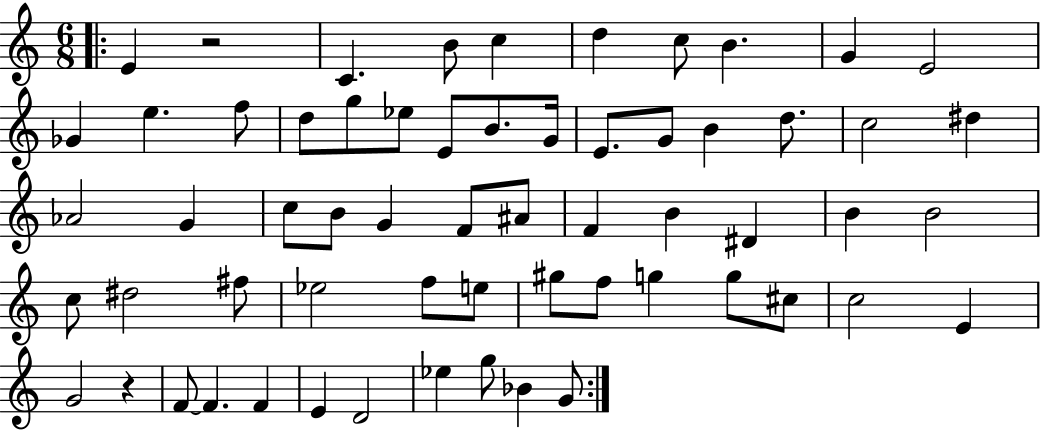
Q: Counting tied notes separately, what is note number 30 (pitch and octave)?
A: F4